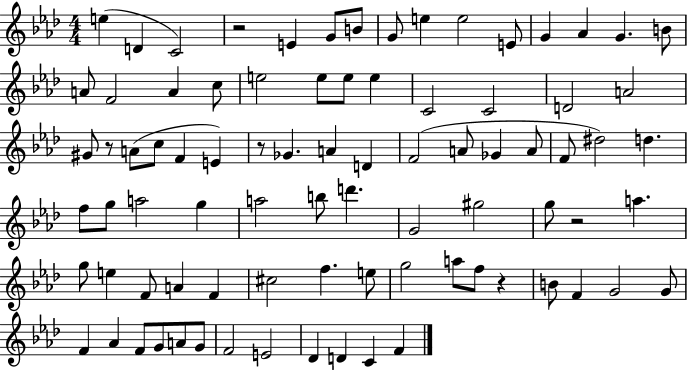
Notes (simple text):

E5/q D4/q C4/h R/h E4/q G4/e B4/e G4/e E5/q E5/h E4/e G4/q Ab4/q G4/q. B4/e A4/e F4/h A4/q C5/e E5/h E5/e E5/e E5/q C4/h C4/h D4/h A4/h G#4/e R/e A4/e C5/e F4/q E4/q R/e Gb4/q. A4/q D4/q F4/h A4/e Gb4/q A4/e F4/e D#5/h D5/q. F5/e G5/e A5/h G5/q A5/h B5/e D6/q. G4/h G#5/h G5/e R/h A5/q. G5/e E5/q F4/e A4/q F4/q C#5/h F5/q. E5/e G5/h A5/e F5/e R/q B4/e F4/q G4/h G4/e F4/q Ab4/q F4/e G4/e A4/e G4/e F4/h E4/h Db4/q D4/q C4/q F4/q